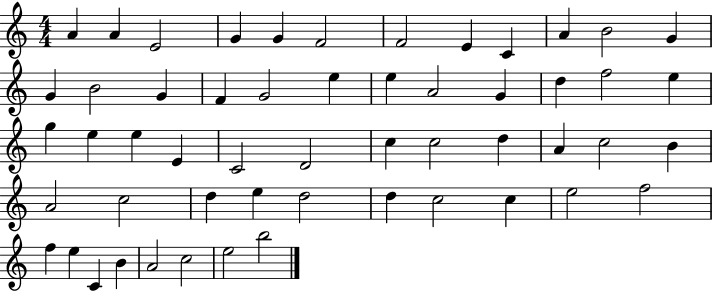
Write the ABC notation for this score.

X:1
T:
M:4/4
L:1/8
K:C
A2 A2 E4 | G2 G2 F4 | F4 E2 C2 | A2 B4 G2 |
G2 B4 G2 | F2 G4 e2 | e2 A4 G2 | d2 f4 e2 |
g2 e2 e2 E2 | C4 D4 | c2 c4 d2 | A2 c4 B2 |
A4 c4 | d2 e2 d4 | d2 c4 c2 | e4 f4 |
f2 e2 C2 B2 | A4 c4 | e4 b4 |]